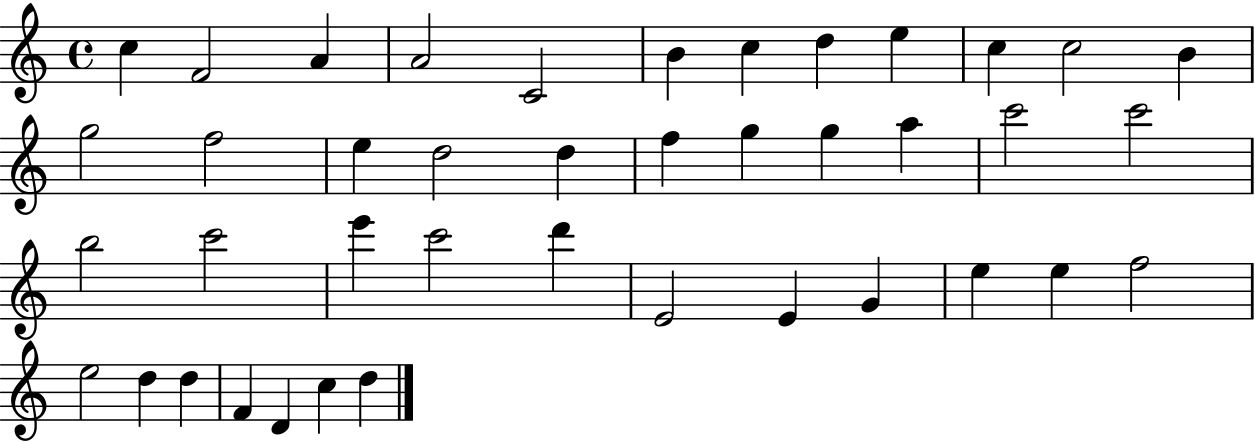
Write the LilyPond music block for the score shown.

{
  \clef treble
  \time 4/4
  \defaultTimeSignature
  \key c \major
  c''4 f'2 a'4 | a'2 c'2 | b'4 c''4 d''4 e''4 | c''4 c''2 b'4 | \break g''2 f''2 | e''4 d''2 d''4 | f''4 g''4 g''4 a''4 | c'''2 c'''2 | \break b''2 c'''2 | e'''4 c'''2 d'''4 | e'2 e'4 g'4 | e''4 e''4 f''2 | \break e''2 d''4 d''4 | f'4 d'4 c''4 d''4 | \bar "|."
}